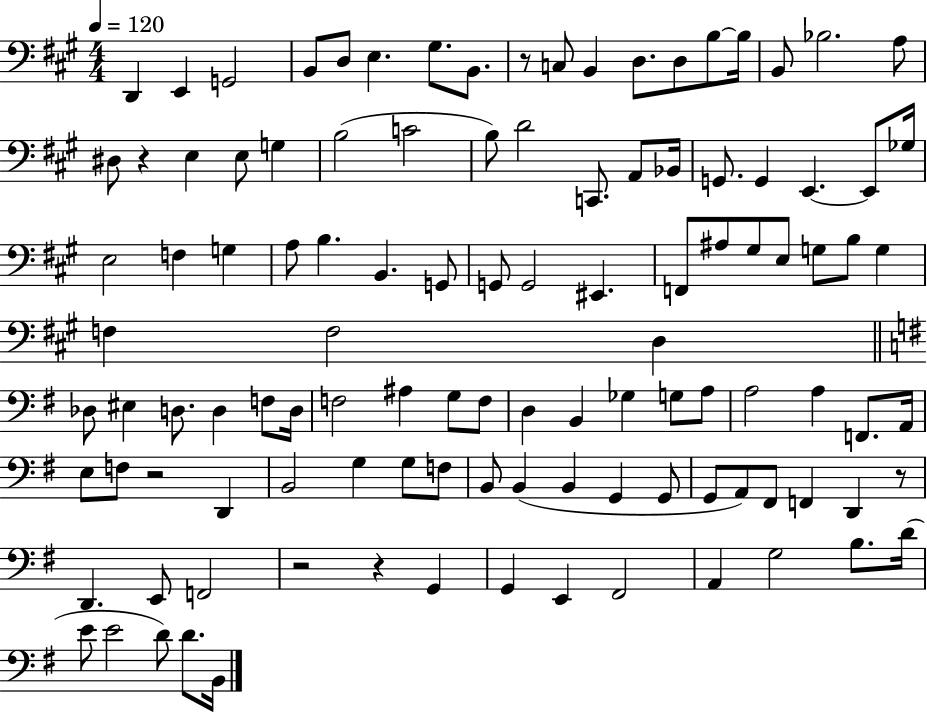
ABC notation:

X:1
T:
M:4/4
L:1/8
Q:1/4=120
K:A clef=bass
D,,2 E,,2 =G,,4 | B,, D, E,3 G,3/2 B,,3/2 | z =C, B,,2 D,3/2 D, B,- B,/2 | B,, _B,6 A, |
^D, z2 E,2 E, =G,2 | (B,4 =C4 | B,) D4 =C,,3/2 A,, _B,,/2 | =G,,3/2 =G,,2 E,,3- E,, _G,/2 |
E,4 =F,2 =G,2 | A, B,3 B,,3 =G,, | =G,, =G,,4 ^E,,3 | =F,, ^A, G, E, =G, B, =G,2 |
=F,2 =F,4 D,2 ||
K:Em clef=bass
_D, ^E,2 =D,3/2 =D,2 =F, =D,/2 | =F,4 ^A,2 G, =F, | D,2 B,,2 _G,2 =G, A, | A,4 A,2 =F,,3/2 A,,/2 |
E, =F, z4 D,,2 | B,,4 G,2 G, =F, | B,, (B,,2 B,,2 G,,2 G,, | G,, A,,) F,, =F,,2 D,,2 z |
D,,3 E,, =F,,4 | z4 z2 G,,2 | G,,2 E,,2 F,,4 | A,,2 G,4 B,3/2 (D/2 |
E E4 D) D3/2 B,,/2 |]